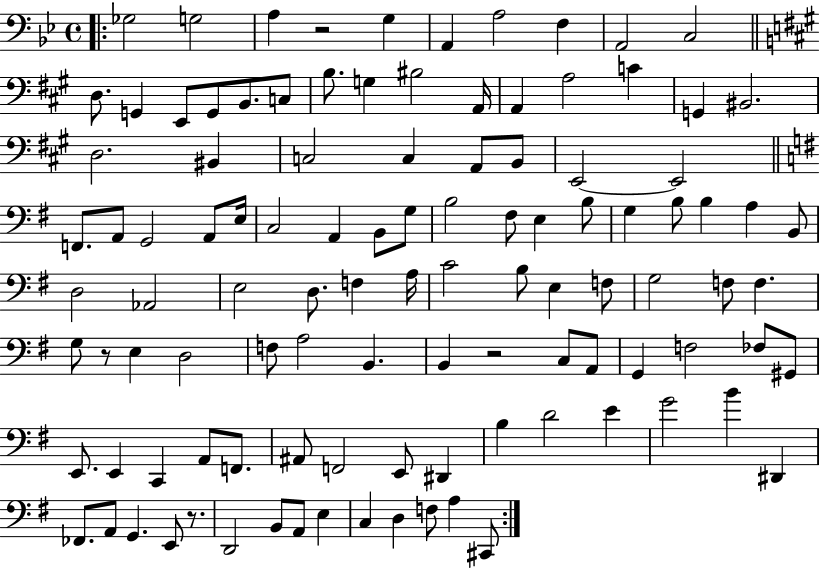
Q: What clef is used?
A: bass